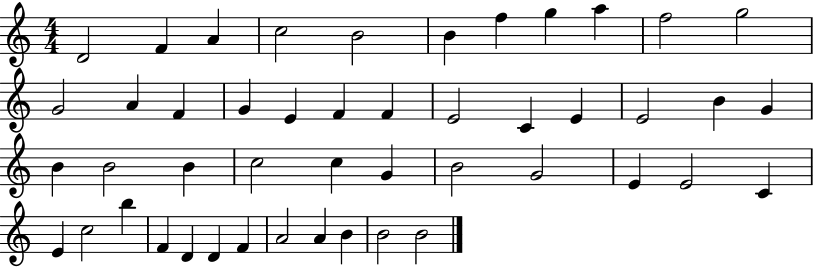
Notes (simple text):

D4/h F4/q A4/q C5/h B4/h B4/q F5/q G5/q A5/q F5/h G5/h G4/h A4/q F4/q G4/q E4/q F4/q F4/q E4/h C4/q E4/q E4/h B4/q G4/q B4/q B4/h B4/q C5/h C5/q G4/q B4/h G4/h E4/q E4/h C4/q E4/q C5/h B5/q F4/q D4/q D4/q F4/q A4/h A4/q B4/q B4/h B4/h